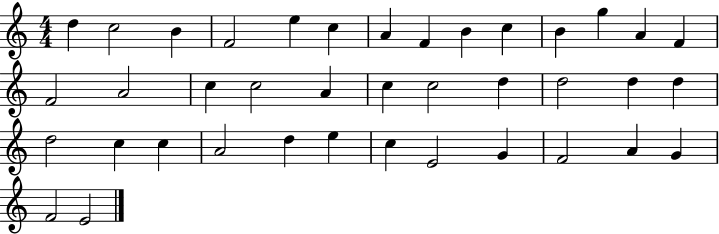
X:1
T:
M:4/4
L:1/8
K:C
d2 c4 B2 | F4 e2 c2 | A2 F2 B2 c2 | B2 g2 A2 F2 |
F4 A4 | c2 c4 A2 | c2 c4 d2 | d4 d2 d2 |
d4 c2 c2 | A4 d2 e2 | c2 E4 G2 | F4 A2 G2 |
F4 E4 |]